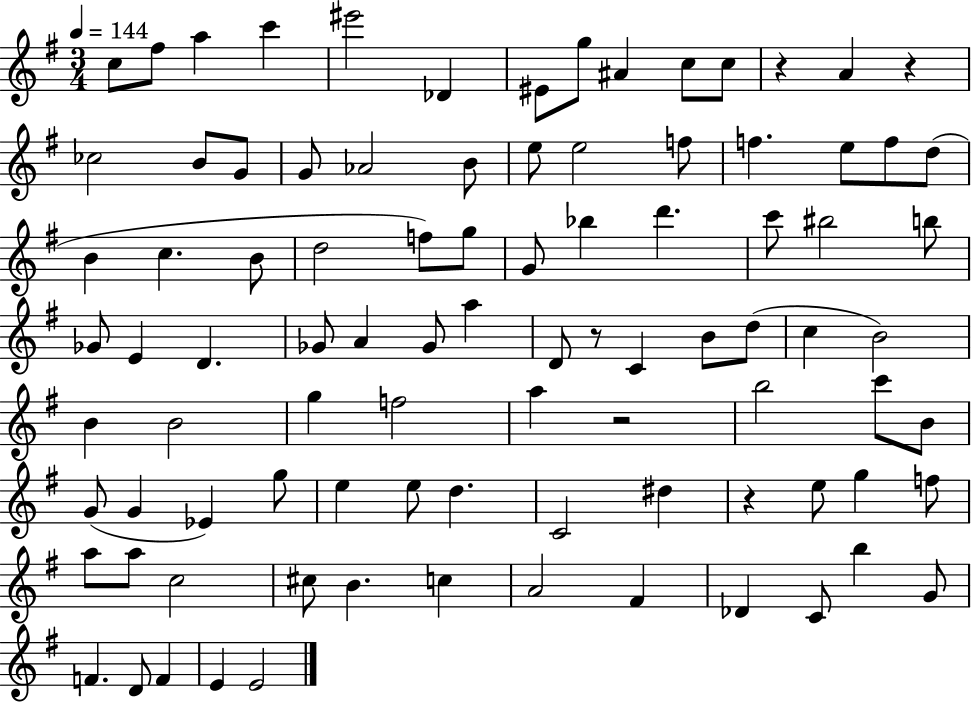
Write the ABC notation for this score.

X:1
T:
M:3/4
L:1/8
Q:1/4=144
K:G
c f a2 c'2 | ^e'4 _D2 | ^E g ^A2 c c | z2 A2 z2 |
_c4 B G | G _A4 B | e e4 =f | =f3 e =f (d |
B2 c3 B | d4 =f) g | G _b2 d'3 | c' ^b4 =b |
_G E2 D3 | _G A2 _G a2 | D z C2 B (d | c2 B4) |
B2 B4 | g2 =f4 | a2 z4 | b4 c' B |
(G G2 _E2) g | e2 e d3 | C4 ^d2 | z2 e g2 =f |
a a c4 | ^c B3 =c2 | A4 F2 | _D2 C b2 G |
=F3 D =F2 | E2 E4 |]